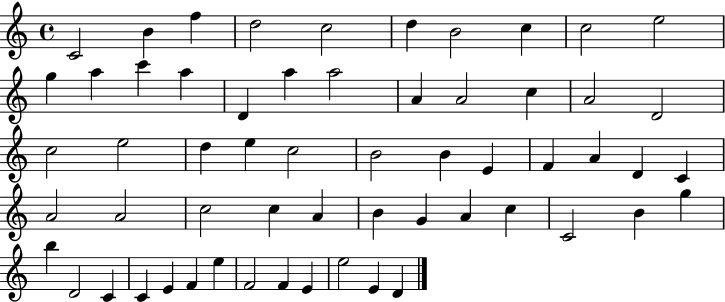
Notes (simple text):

C4/h B4/q F5/q D5/h C5/h D5/q B4/h C5/q C5/h E5/h G5/q A5/q C6/q A5/q D4/q A5/q A5/h A4/q A4/h C5/q A4/h D4/h C5/h E5/h D5/q E5/q C5/h B4/h B4/q E4/q F4/q A4/q D4/q C4/q A4/h A4/h C5/h C5/q A4/q B4/q G4/q A4/q C5/q C4/h B4/q G5/q B5/q D4/h C4/q C4/q E4/q F4/q E5/q F4/h F4/q E4/q E5/h E4/q D4/q